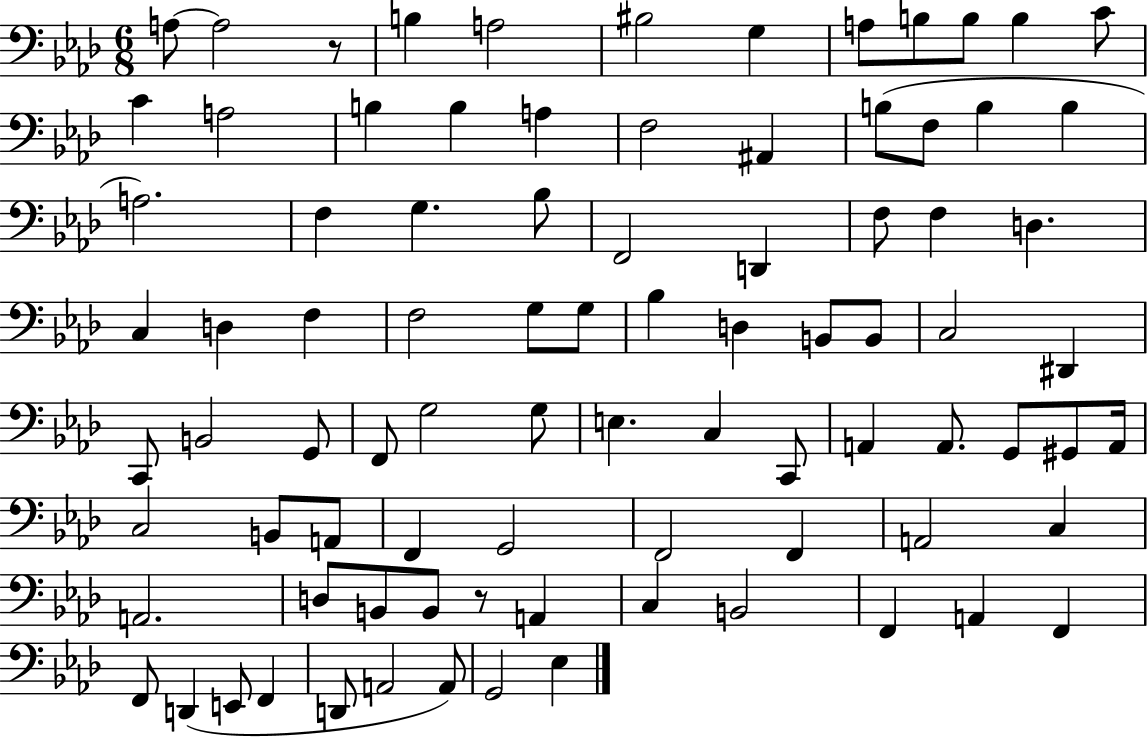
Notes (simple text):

A3/e A3/h R/e B3/q A3/h B#3/h G3/q A3/e B3/e B3/e B3/q C4/e C4/q A3/h B3/q B3/q A3/q F3/h A#2/q B3/e F3/e B3/q B3/q A3/h. F3/q G3/q. Bb3/e F2/h D2/q F3/e F3/q D3/q. C3/q D3/q F3/q F3/h G3/e G3/e Bb3/q D3/q B2/e B2/e C3/h D#2/q C2/e B2/h G2/e F2/e G3/h G3/e E3/q. C3/q C2/e A2/q A2/e. G2/e G#2/e A2/s C3/h B2/e A2/e F2/q G2/h F2/h F2/q A2/h C3/q A2/h. D3/e B2/e B2/e R/e A2/q C3/q B2/h F2/q A2/q F2/q F2/e D2/q E2/e F2/q D2/e A2/h A2/e G2/h Eb3/q